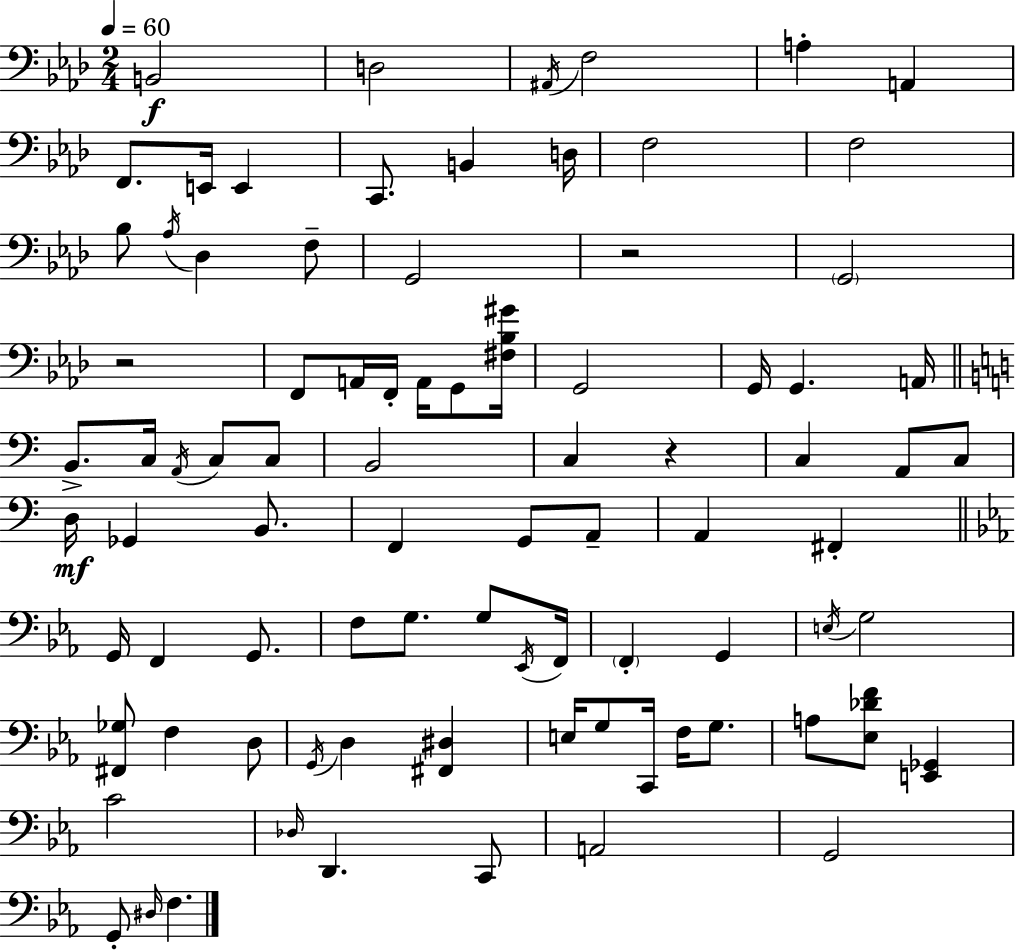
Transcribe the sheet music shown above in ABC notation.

X:1
T:
M:2/4
L:1/8
Q:1/4=60
K:Fm clef=bass
!f!=B,,4 | =D,4 | {/^A,,/2} F,4 | .=A,2 =A,,2 |
F,,3/2 =E,,/2 =E,,2 | C,,3/2 =B,,2 =D,/2 | F,4 | F,4 |
B, {/A,/2} D,2 !tenuto!F, | G,,4 | z4 | G,,4 |
z4 | F,, =A,,/2 .F,,/2 =A,,/2 G,, [^F,B,^G]/2 | G,,4 | G,,/2 G,,3 =A,,/2 ||
K:Am clef=bass
!accent!B,,3/2 C,/2 {/A,,/2} C, C, | B,,4 | C,2 z2 | C,2 A,, C, |
!mf!D,/2 _G,,2 B,,3/2 | F,,2 G,, !tenuto!A,, | A,,2 .^F,,2 ||
K:Eb clef=bass
G,,/2 F,,2 G,,3/2 | F, G,3/2 G, {/E,,/2} F,,/2 | .F,,2 G,,2 | {/=E,/2} G,4 |
[^F,,_G,] =F,2 D, | {/G,,/2} D,2 [^F,,^D,]2 | =E,/2 G, C,,/2 F,/2 G,3/2 | =A, [E,_DF] [=E,,_G,,]2 |
C4 | {_D,/2} =D,,3 C,, | =A,,4 | G,,4 |
.G,, {^D,/2} F,3 |]